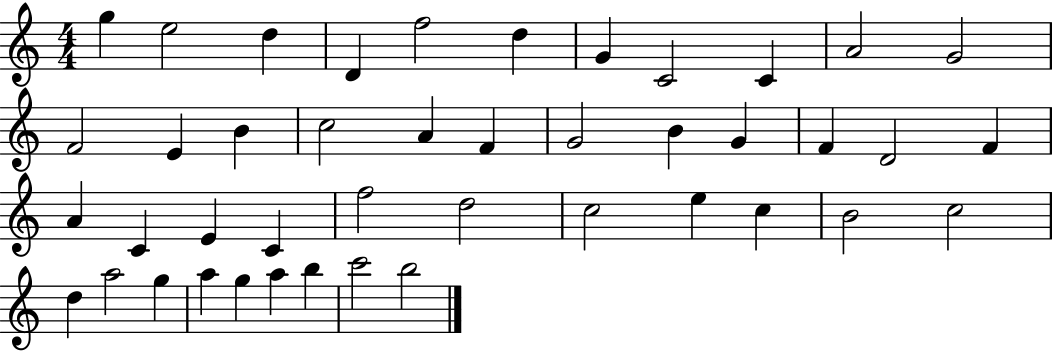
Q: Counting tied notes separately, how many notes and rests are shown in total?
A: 43